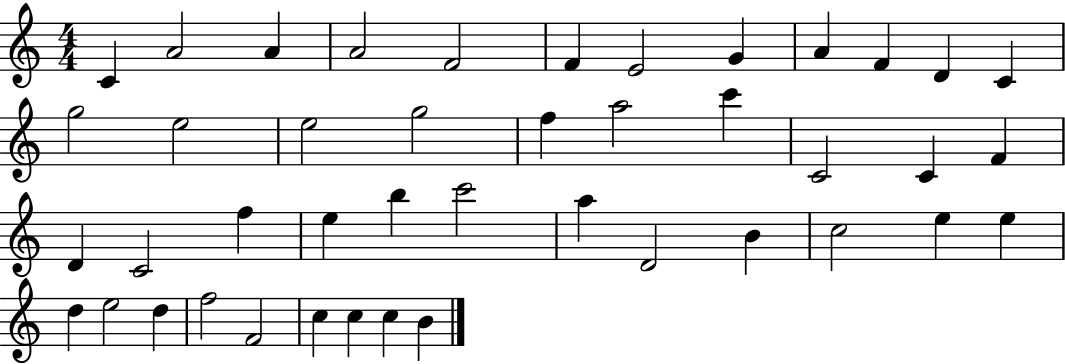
C4/q A4/h A4/q A4/h F4/h F4/q E4/h G4/q A4/q F4/q D4/q C4/q G5/h E5/h E5/h G5/h F5/q A5/h C6/q C4/h C4/q F4/q D4/q C4/h F5/q E5/q B5/q C6/h A5/q D4/h B4/q C5/h E5/q E5/q D5/q E5/h D5/q F5/h F4/h C5/q C5/q C5/q B4/q